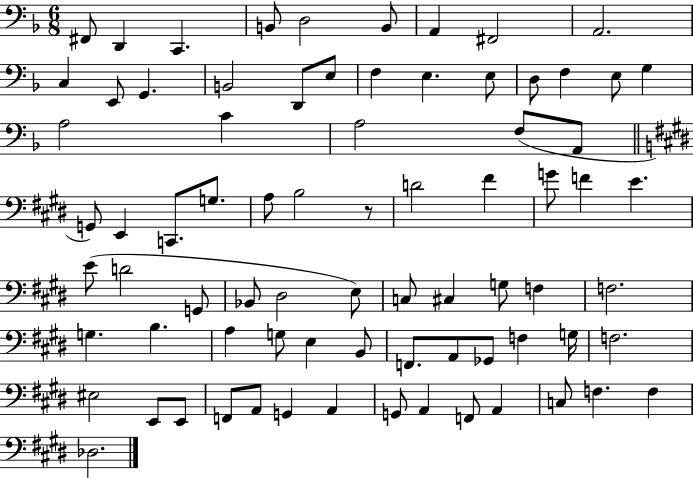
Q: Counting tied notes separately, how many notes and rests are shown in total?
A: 77